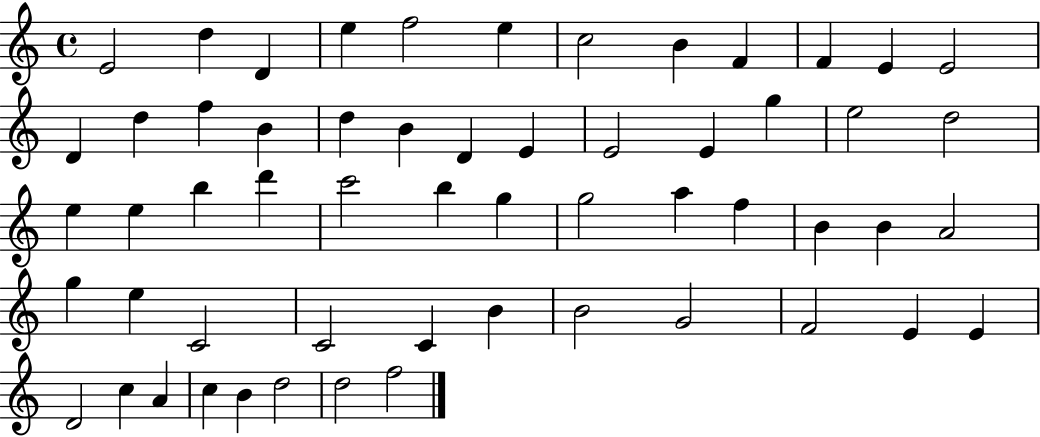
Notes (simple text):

E4/h D5/q D4/q E5/q F5/h E5/q C5/h B4/q F4/q F4/q E4/q E4/h D4/q D5/q F5/q B4/q D5/q B4/q D4/q E4/q E4/h E4/q G5/q E5/h D5/h E5/q E5/q B5/q D6/q C6/h B5/q G5/q G5/h A5/q F5/q B4/q B4/q A4/h G5/q E5/q C4/h C4/h C4/q B4/q B4/h G4/h F4/h E4/q E4/q D4/h C5/q A4/q C5/q B4/q D5/h D5/h F5/h